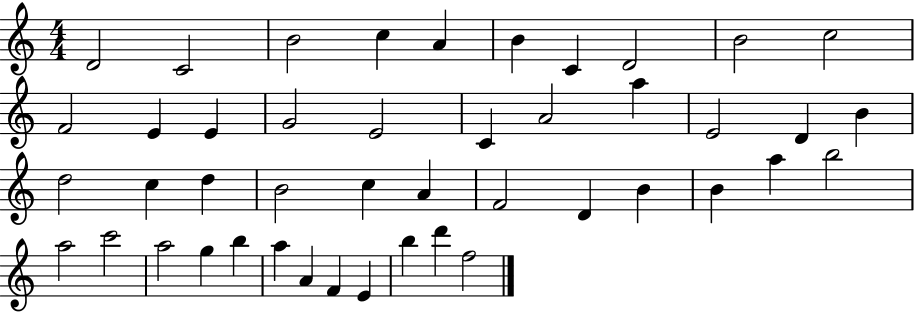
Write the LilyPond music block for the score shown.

{
  \clef treble
  \numericTimeSignature
  \time 4/4
  \key c \major
  d'2 c'2 | b'2 c''4 a'4 | b'4 c'4 d'2 | b'2 c''2 | \break f'2 e'4 e'4 | g'2 e'2 | c'4 a'2 a''4 | e'2 d'4 b'4 | \break d''2 c''4 d''4 | b'2 c''4 a'4 | f'2 d'4 b'4 | b'4 a''4 b''2 | \break a''2 c'''2 | a''2 g''4 b''4 | a''4 a'4 f'4 e'4 | b''4 d'''4 f''2 | \break \bar "|."
}